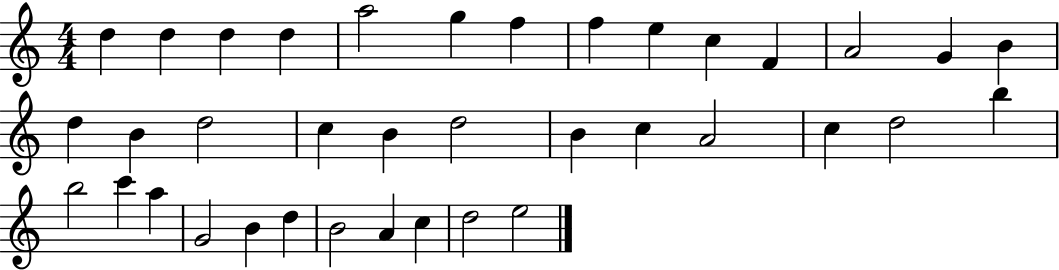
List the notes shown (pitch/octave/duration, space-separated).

D5/q D5/q D5/q D5/q A5/h G5/q F5/q F5/q E5/q C5/q F4/q A4/h G4/q B4/q D5/q B4/q D5/h C5/q B4/q D5/h B4/q C5/q A4/h C5/q D5/h B5/q B5/h C6/q A5/q G4/h B4/q D5/q B4/h A4/q C5/q D5/h E5/h